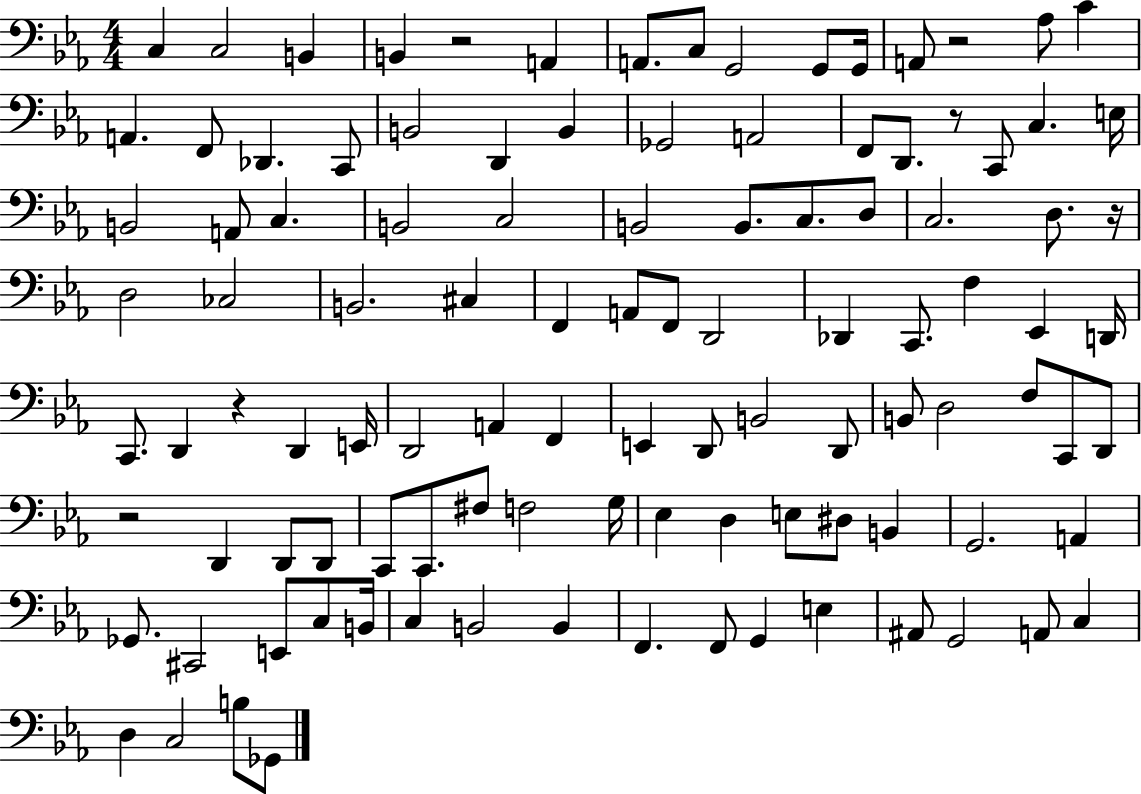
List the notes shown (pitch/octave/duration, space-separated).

C3/q C3/h B2/q B2/q R/h A2/q A2/e. C3/e G2/h G2/e G2/s A2/e R/h Ab3/e C4/q A2/q. F2/e Db2/q. C2/e B2/h D2/q B2/q Gb2/h A2/h F2/e D2/e. R/e C2/e C3/q. E3/s B2/h A2/e C3/q. B2/h C3/h B2/h B2/e. C3/e. D3/e C3/h. D3/e. R/s D3/h Cb3/h B2/h. C#3/q F2/q A2/e F2/e D2/h Db2/q C2/e. F3/q Eb2/q D2/s C2/e. D2/q R/q D2/q E2/s D2/h A2/q F2/q E2/q D2/e B2/h D2/e B2/e D3/h F3/e C2/e D2/e R/h D2/q D2/e D2/e C2/e C2/e. F#3/e F3/h G3/s Eb3/q D3/q E3/e D#3/e B2/q G2/h. A2/q Gb2/e. C#2/h E2/e C3/e B2/s C3/q B2/h B2/q F2/q. F2/e G2/q E3/q A#2/e G2/h A2/e C3/q D3/q C3/h B3/e Gb2/e